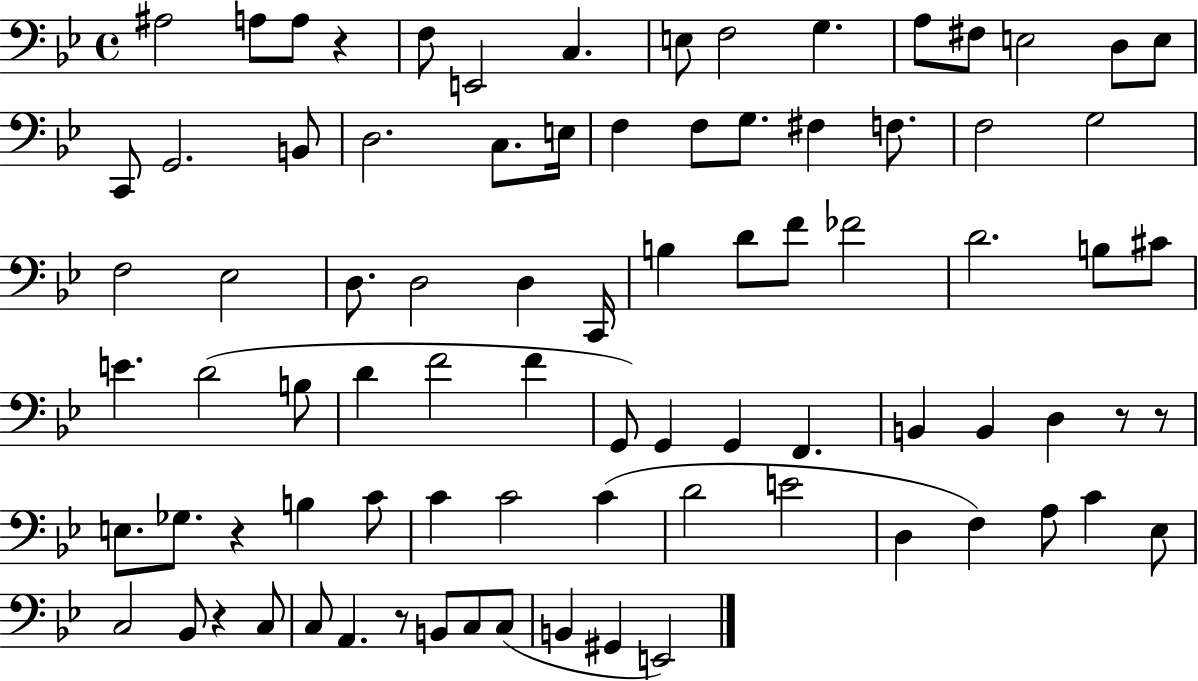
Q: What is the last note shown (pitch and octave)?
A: E2